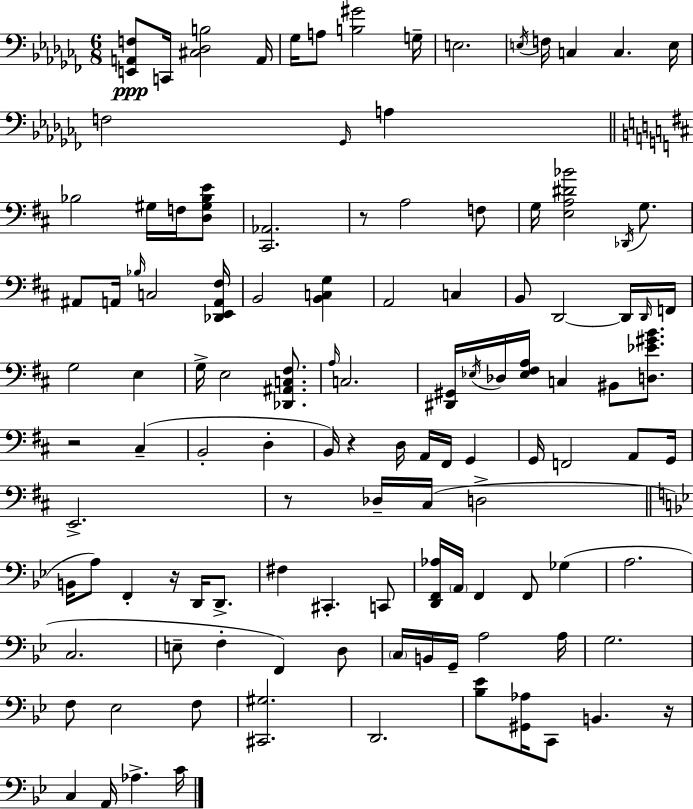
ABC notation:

X:1
T:
M:6/8
L:1/8
K:Abm clef=bass
!ppp![=E,,=A,,=F,] =C,,/2 [^C,D,=B,]4 =A,,/2 | G,/2 =A, [=B,^G]4 !tenuto!=G,/2 | =E,6 | {/=E,/2} =F,/2 =C,2 =C,3 =E,/2 |
=F,4 {G,,/2} =A,2 ||
K:D clef=bass
_B,4 ^G,/2 =F,/2 [D,^G,_B,E] | [C,,_A,,]6 | z A,4 =F, | G,/2 [E,A,^D_B]4 {/_D,,/2} G,3/2 |
^A,, =A,,/2 {_B,/2} =C,4 [_D,,E,,=A,,F,]/2 | B,,4 [B,,=C,G,]2 | A,,4 =C,2 | B,, D,,4- D,,/2 {D,,/2} =F,,/2 |
G,4 E,2 | !accent!G,/2 E,4 [_D,,^A,,=C,F,]3/2 | {A,/2} =C,6 | [^D,,^G,,]/2 {/_E,/2} _D,/2 [_E,F,A,]/2 =C,2 ^B,, [=D,_E^G=B]3/2 |
z4 (!tenuto!C,2 | .B,,4 .D,2 | B,,/2) z2 D,/2 A,,/2 F,,/2 G,,2 | G,,/2 =F,,4 A,, G,,/2 |
!accent!E,,6 | z !tenuto!_D,/2 (C,/2 !accent!=D,4 ||
K:Gm clef=bass
=B,,/2 A,) .F,,2 z/2 D,,/2 !accent!D,,3/2 | ^F,2 .^C,,3 =C,, | [D,,F,,_A,]/2 =A,,/2 F,,2 F,, (_G,2 | A,6 |
C,6 | !tenuto!=E, .F,2 F,,2) D, | C,/2 =B,,/2 !tenuto!G,,/2 A,4 A,/2 | G,6 |
F, E,4 F, | [^C,,^G,]6 | D,,6 | [B,E] [^G,,_A,]/2 C,, =B,,3 z/2 |
C,2 A,,/2 !accent!_A,3 C/2 |]